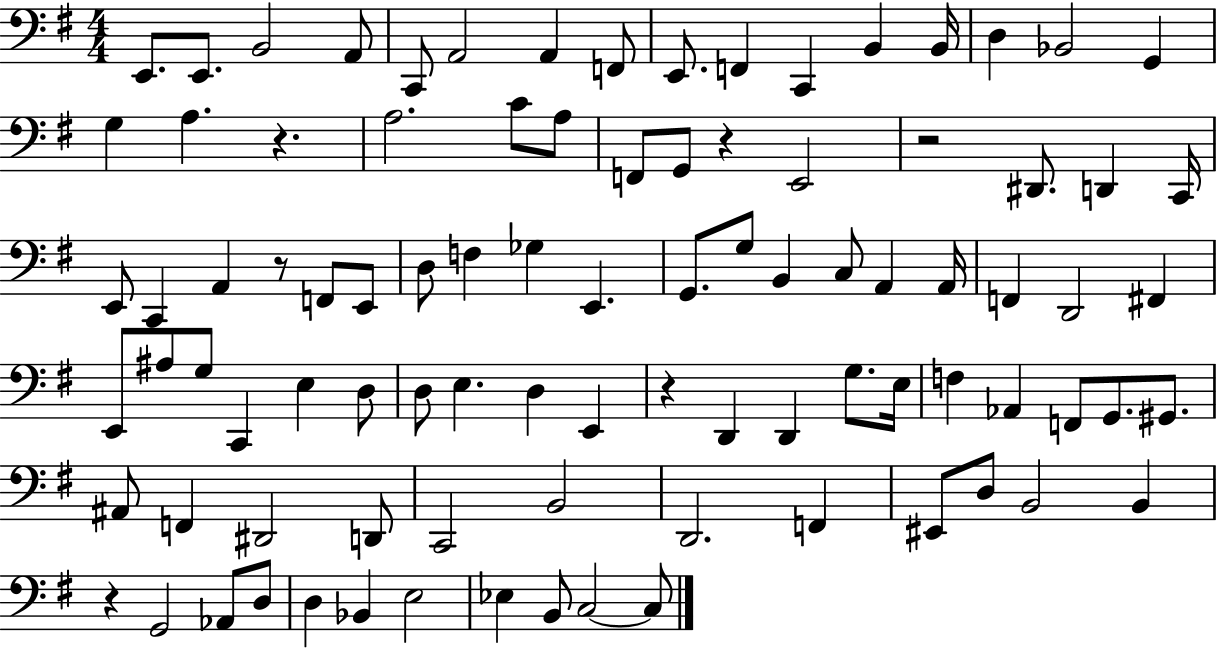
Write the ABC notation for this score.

X:1
T:
M:4/4
L:1/8
K:G clef=bass
E,,3/2 E,,3/2 B,,4 A,, | C,, A,,4 A,,2 =F,, | E,,3/2 =F,,2 C,,2 B,,2 B,,/2 | D,2 _B,,4 G,,2 |
G,2 A,3 z3 | A,6 C A, | =F,, G,, z2 E,,4 | z4 ^D,,3/2 =D,,2 C,,/2 |
E,, C,,2 A,,2 z =F,, E,, | D, =F,2 _G,2 E,,3 | G,,3/2 G, B,,2 C, A,,2 A,,/2 | =F,,2 D,,4 ^F,,2 |
E,, ^A, G, C,,2 E,2 D, | D, E,3 D,2 E,,2 | z2 D,,2 D,,2 G,3/2 E,/2 | =F,2 _A,,2 =F,, G,,3/2 ^G,,3/2 |
^A,, =F,,2 ^D,,4 =D,, | C,,4 B,,4 | D,,6 =F,,2 | ^E,, D, B,,4 B,,2 |
z2 G,,4 _A,, D, | D,2 _B,,2 E,4 | _E,2 B,, C,4- C, |]